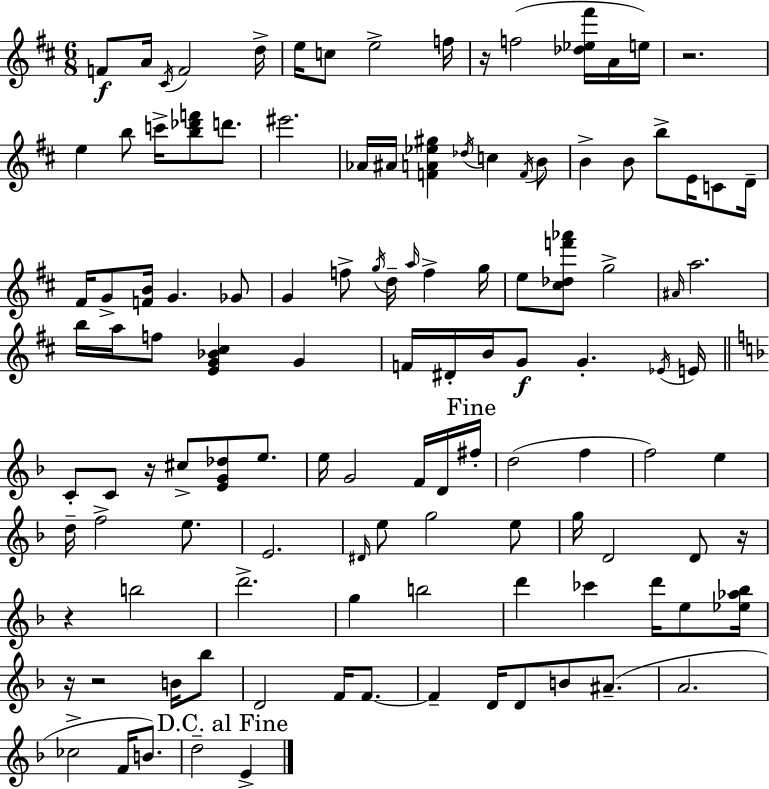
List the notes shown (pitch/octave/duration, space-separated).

F4/e A4/s {C#4/s} F4/h D5/s E5/s C5/e E5/h F5/s R/s F5/h [Db5,Eb5,F#6]/s A4/s E5/s R/h. E5/q B5/e C6/s [B5,Db6,F6]/e D6/e. E#6/h. Ab4/s A#4/s [F4,A4,Eb5,G#5]/q {Db5/s} C5/q {F4/s} B4/e B4/q B4/e B5/e E4/s C4/e D4/s F#4/s G4/e [F4,B4]/s G4/q. Gb4/e G4/q F5/e {G5/s} D5/s {A5/s} F5/q G5/s E5/e [C#5,Db5,F6,Ab6]/e G5/h {A#4/s} A5/h. B5/s A5/s F5/e [E4,G4,Bb4,C#5]/q G4/q F4/s D#4/s B4/s G4/e G4/q. {Eb4/s} E4/s C4/e C4/e R/s C#5/e [E4,G4,Db5]/e E5/e. E5/s G4/h F4/s D4/s F#5/s D5/h F5/q F5/h E5/q D5/s F5/h E5/e. E4/h. {D#4/s} E5/e G5/h E5/e G5/s D4/h D4/e R/s R/q B5/h D6/h. G5/q B5/h D6/q Cb6/q D6/s E5/e [Eb5,Ab5,Bb5]/s R/s R/h B4/s Bb5/e D4/h F4/s F4/e. F4/q D4/s D4/e B4/e A#4/e. A4/h. Cb5/h F4/s B4/e. D5/h E4/q